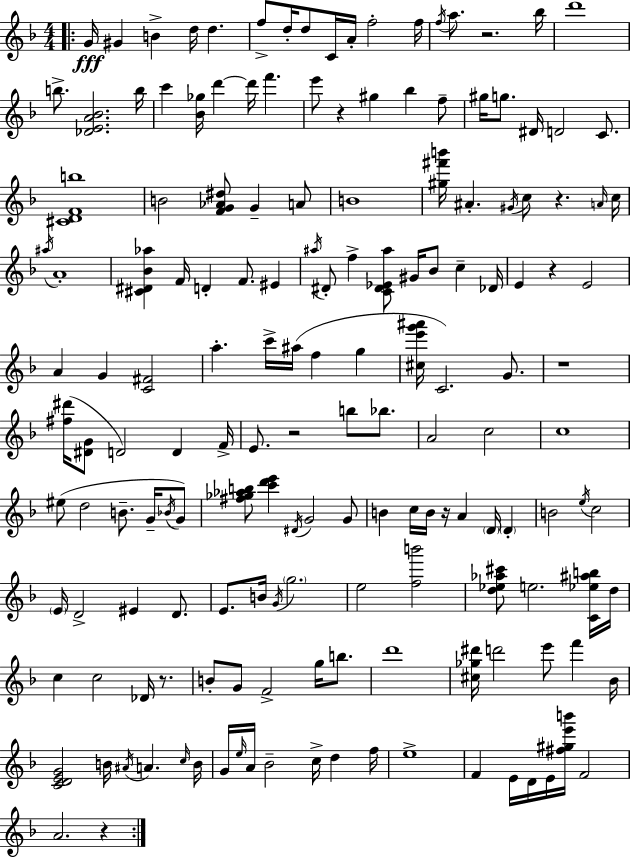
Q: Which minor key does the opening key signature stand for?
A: D minor